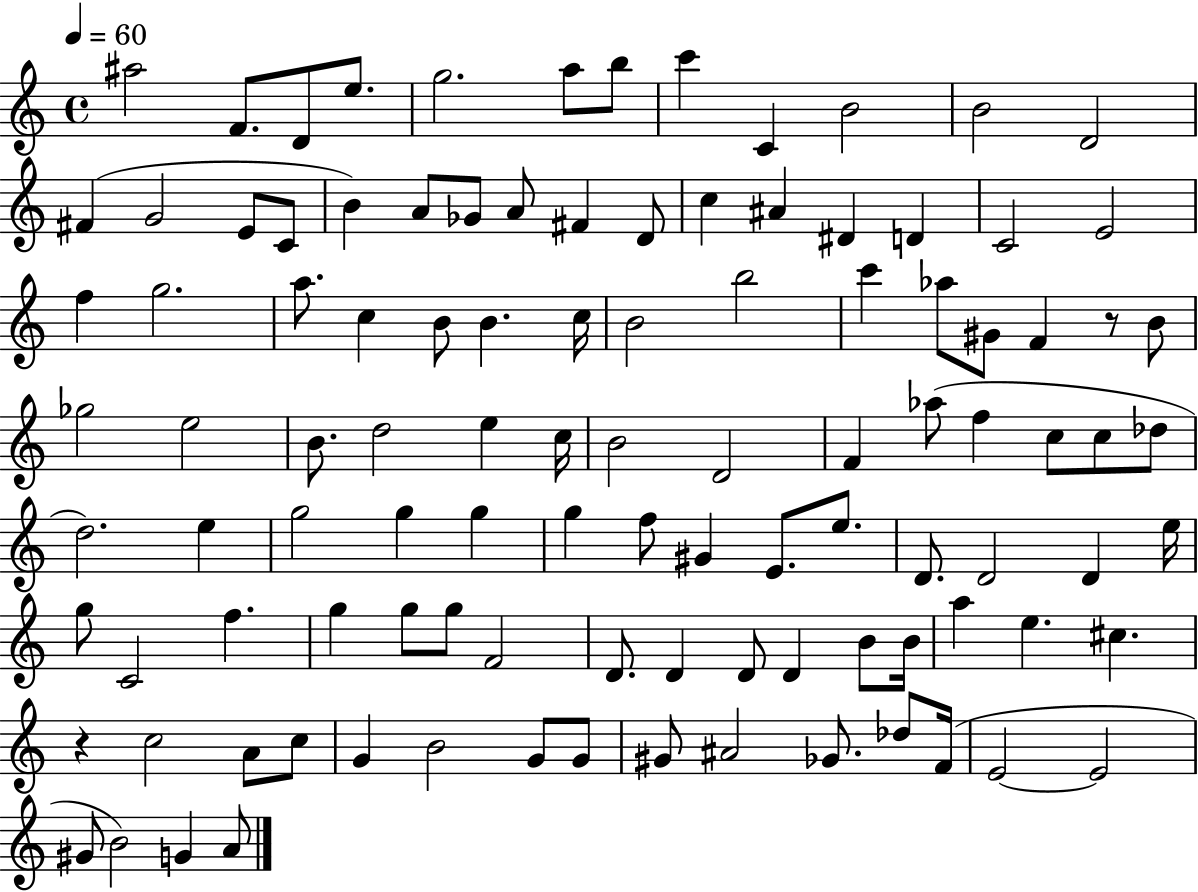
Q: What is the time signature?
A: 4/4